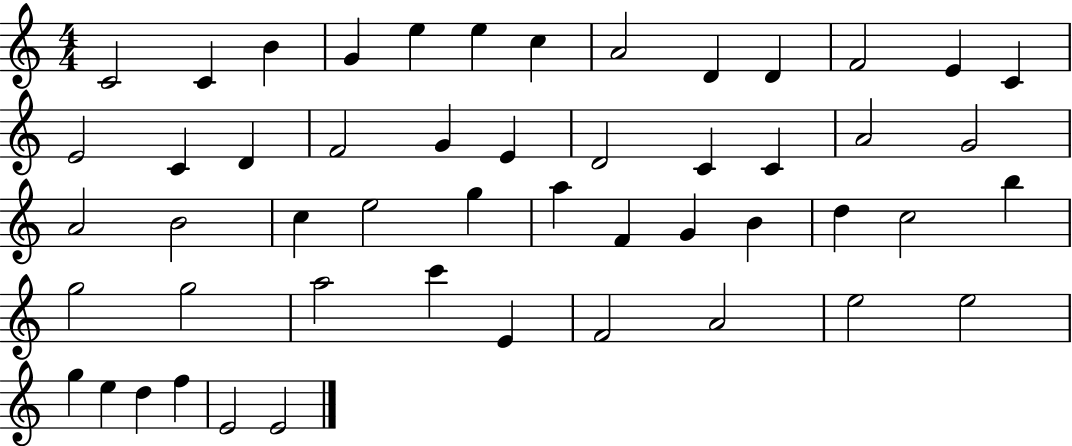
C4/h C4/q B4/q G4/q E5/q E5/q C5/q A4/h D4/q D4/q F4/h E4/q C4/q E4/h C4/q D4/q F4/h G4/q E4/q D4/h C4/q C4/q A4/h G4/h A4/h B4/h C5/q E5/h G5/q A5/q F4/q G4/q B4/q D5/q C5/h B5/q G5/h G5/h A5/h C6/q E4/q F4/h A4/h E5/h E5/h G5/q E5/q D5/q F5/q E4/h E4/h